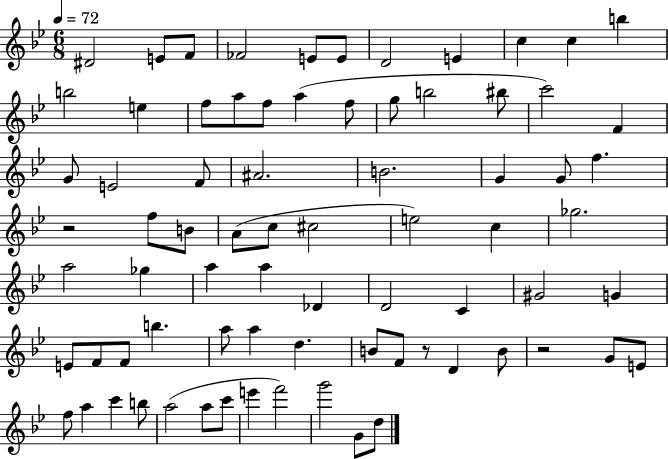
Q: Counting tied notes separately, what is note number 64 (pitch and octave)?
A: C6